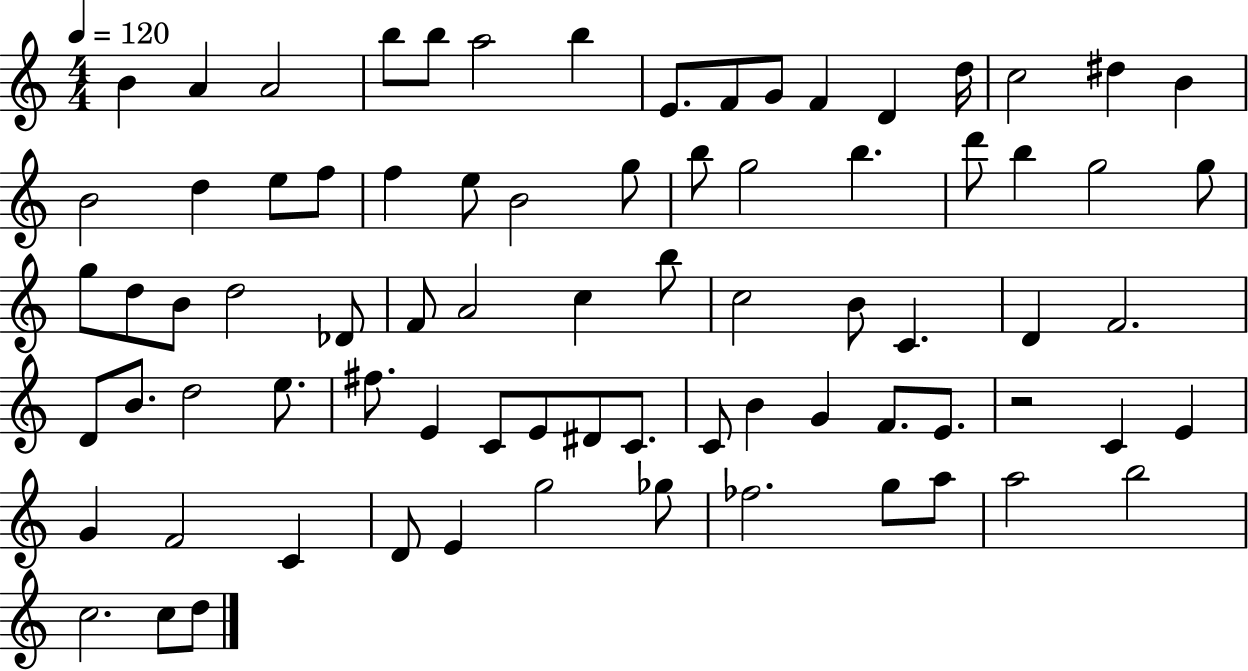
{
  \clef treble
  \numericTimeSignature
  \time 4/4
  \key c \major
  \tempo 4 = 120
  b'4 a'4 a'2 | b''8 b''8 a''2 b''4 | e'8. f'8 g'8 f'4 d'4 d''16 | c''2 dis''4 b'4 | \break b'2 d''4 e''8 f''8 | f''4 e''8 b'2 g''8 | b''8 g''2 b''4. | d'''8 b''4 g''2 g''8 | \break g''8 d''8 b'8 d''2 des'8 | f'8 a'2 c''4 b''8 | c''2 b'8 c'4. | d'4 f'2. | \break d'8 b'8. d''2 e''8. | fis''8. e'4 c'8 e'8 dis'8 c'8. | c'8 b'4 g'4 f'8. e'8. | r2 c'4 e'4 | \break g'4 f'2 c'4 | d'8 e'4 g''2 ges''8 | fes''2. g''8 a''8 | a''2 b''2 | \break c''2. c''8 d''8 | \bar "|."
}